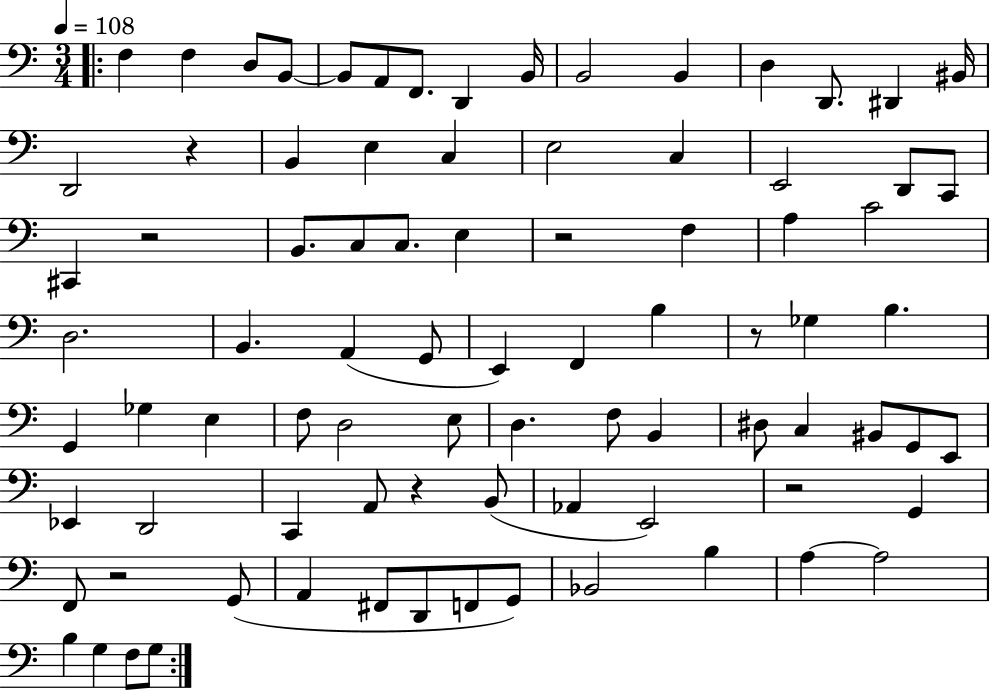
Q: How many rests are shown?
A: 7